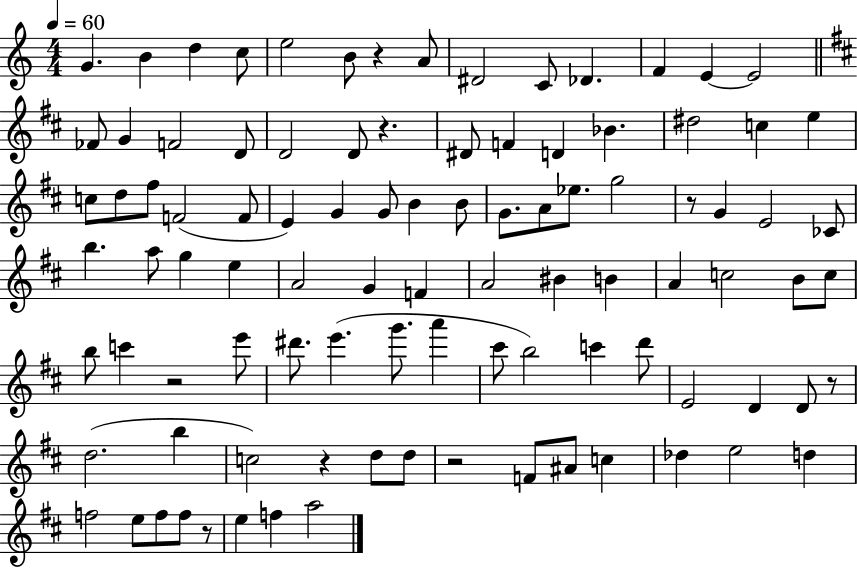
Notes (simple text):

G4/q. B4/q D5/q C5/e E5/h B4/e R/q A4/e D#4/h C4/e Db4/q. F4/q E4/q E4/h Fb4/e G4/q F4/h D4/e D4/h D4/e R/q. D#4/e F4/q D4/q Bb4/q. D#5/h C5/q E5/q C5/e D5/e F#5/e F4/h F4/e E4/q G4/q G4/e B4/q B4/e G4/e. A4/e Eb5/e. G5/h R/e G4/q E4/h Cb4/e B5/q. A5/e G5/q E5/q A4/h G4/q F4/q A4/h B#4/q B4/q A4/q C5/h B4/e C5/e B5/e C6/q R/h E6/e D#6/e. E6/q. G6/e. A6/q C#6/e B5/h C6/q D6/e E4/h D4/q D4/e R/e D5/h. B5/q C5/h R/q D5/e D5/e R/h F4/e A#4/e C5/q Db5/q E5/h D5/q F5/h E5/e F5/e F5/e R/e E5/q F5/q A5/h